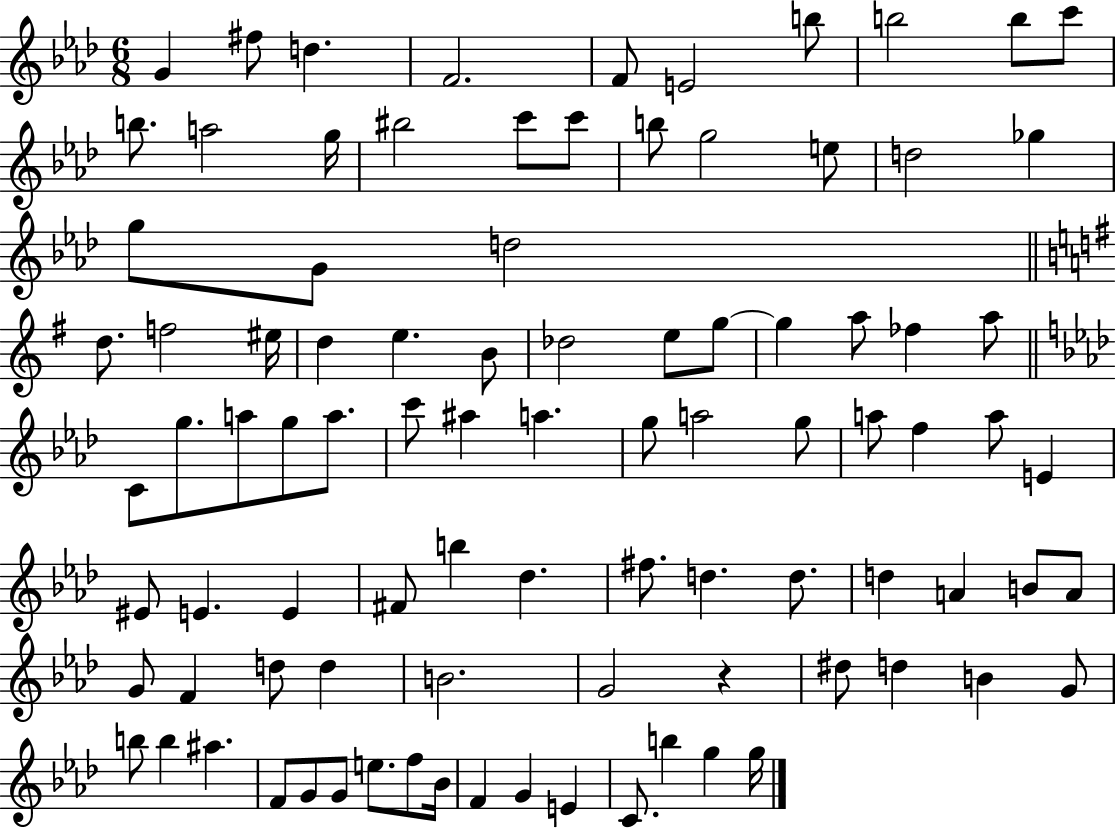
G4/q F#5/e D5/q. F4/h. F4/e E4/h B5/e B5/h B5/e C6/e B5/e. A5/h G5/s B#5/h C6/e C6/e B5/e G5/h E5/e D5/h Gb5/q G5/e G4/e D5/h D5/e. F5/h E#5/s D5/q E5/q. B4/e Db5/h E5/e G5/e G5/q A5/e Fb5/q A5/e C4/e G5/e. A5/e G5/e A5/e. C6/e A#5/q A5/q. G5/e A5/h G5/e A5/e F5/q A5/e E4/q E#4/e E4/q. E4/q F#4/e B5/q Db5/q. F#5/e. D5/q. D5/e. D5/q A4/q B4/e A4/e G4/e F4/q D5/e D5/q B4/h. G4/h R/q D#5/e D5/q B4/q G4/e B5/e B5/q A#5/q. F4/e G4/e G4/e E5/e. F5/e Bb4/s F4/q G4/q E4/q C4/e. B5/q G5/q G5/s